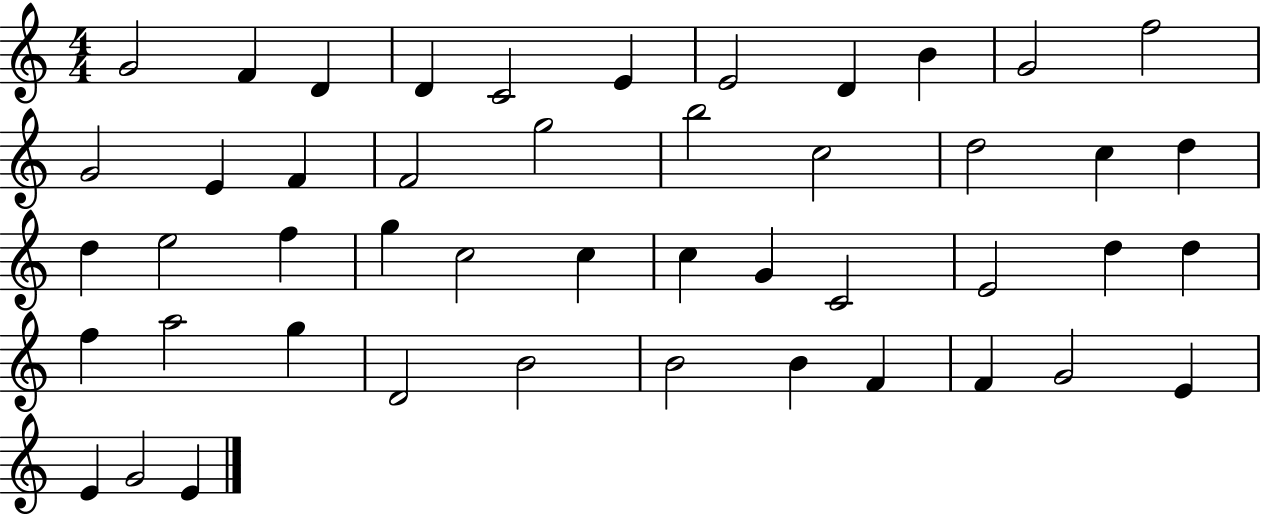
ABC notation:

X:1
T:
M:4/4
L:1/8
K:C
G4 F2 D2 | D2 C4 E2 | E4 D2 B2 | G4 f4 |
G4 E2 F2 | F4 g4 | b4 c4 | d4 c2 d2 |
d2 e4 f2 | g2 c4 c2 | c2 G2 C4 | E4 d2 d2 |
f2 a4 g2 | D4 B4 | B4 B2 F2 | F2 G4 E2 |
E2 G4 E2 |]